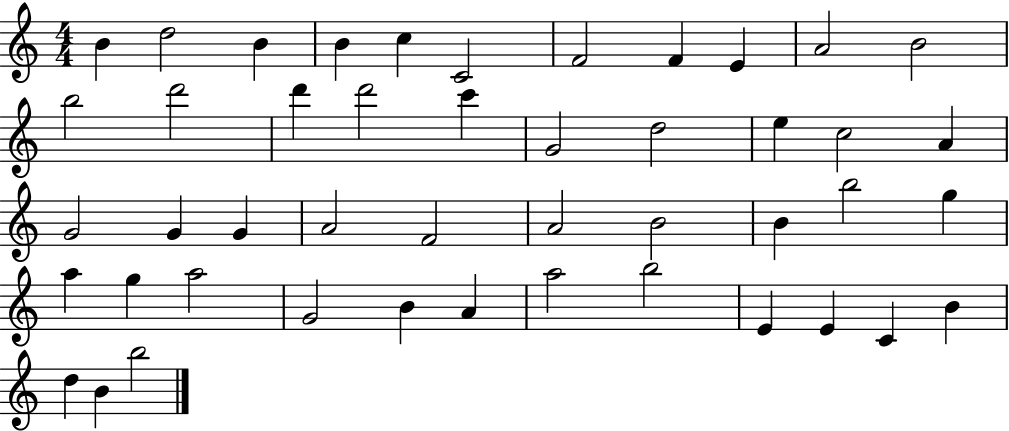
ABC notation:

X:1
T:
M:4/4
L:1/8
K:C
B2 d4 B2 | B2 c2 C4 | F4 F2 E2 | A4 B4 |
b4 d'4 | d'2 d'4 c'2 | G4 d4 | e2 c4 A2 |
G4 G2 G2 | A4 F4 | A4 B4 | B2 b4 g2 |
a2 g2 a4 | G4 B2 A2 | a4 b4 | E2 E2 C2 B2 |
d2 B2 b4 |]